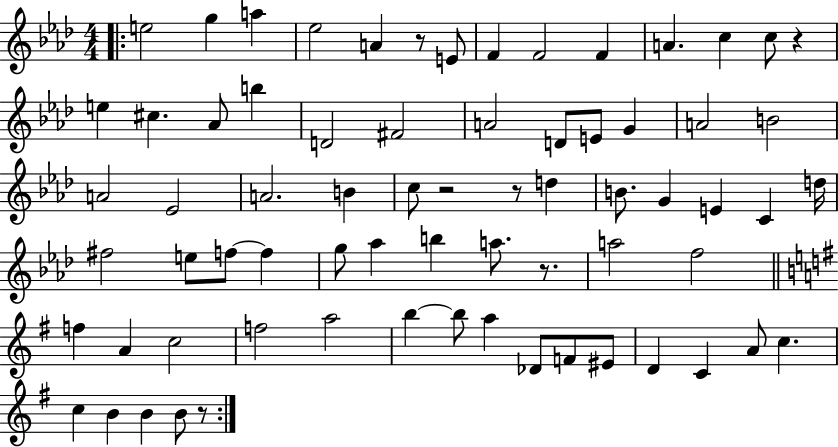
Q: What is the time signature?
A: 4/4